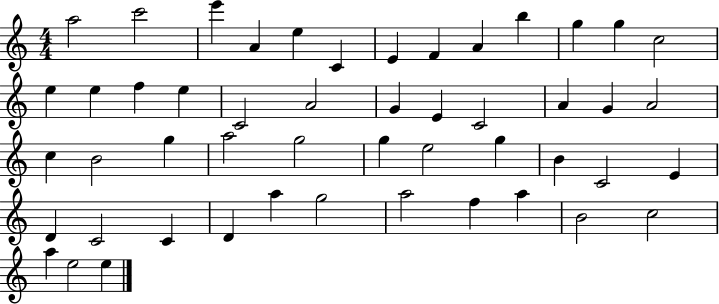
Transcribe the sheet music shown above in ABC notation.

X:1
T:
M:4/4
L:1/8
K:C
a4 c'4 | e'2 A2 e2 C2 | E2 F2 A2 b2 | g2 g2 c4 |
e2 e2 f2 e2 | C4 A4 | G2 E2 C4 | A2 G2 A4 |
c2 B4 g2 | a4 g4 | g2 e4 g2 | B2 C4 E2 |
D2 C4 C2 | D2 a2 g4 | a4 f2 a2 | B4 c4 |
a2 e4 e2 |]